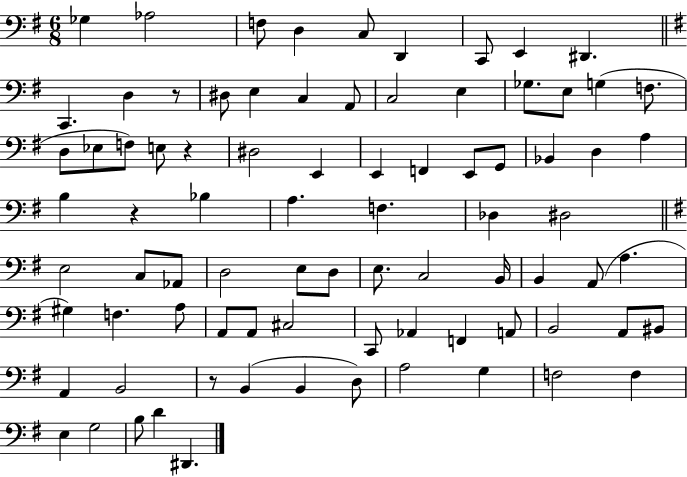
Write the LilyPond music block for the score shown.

{
  \clef bass
  \numericTimeSignature
  \time 6/8
  \key g \major
  ges4 aes2 | f8 d4 c8 d,4 | c,8 e,4 dis,4. | \bar "||" \break \key g \major c,4. d4 r8 | dis8 e4 c4 a,8 | c2 e4 | ges8. e8 g4( f8. | \break d8 ees8 f8) e8 r4 | dis2 e,4 | e,4 f,4 e,8 g,8 | bes,4 d4 a4 | \break b4 r4 bes4 | a4. f4. | des4 dis2 | \bar "||" \break \key e \minor e2 c8 aes,8 | d2 e8 d8 | e8. c2 b,16 | b,4 a,8( a4. | \break gis4) f4. a8 | a,8 a,8 cis2 | c,8 aes,4 f,4 a,8 | b,2 a,8 bis,8 | \break a,4 b,2 | r8 b,4( b,4 d8) | a2 g4 | f2 f4 | \break e4 g2 | b8 d'4 dis,4. | \bar "|."
}